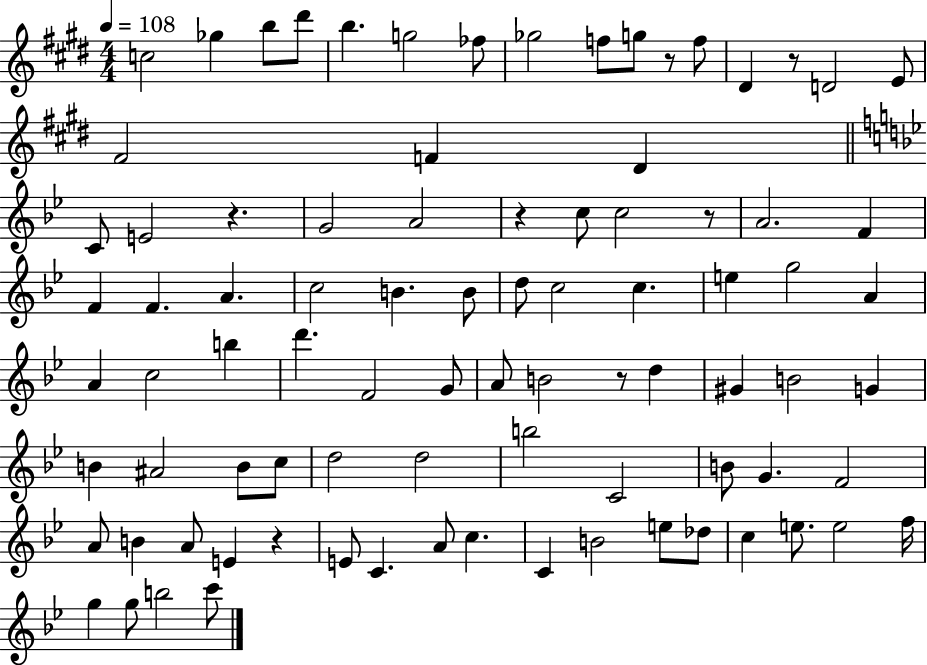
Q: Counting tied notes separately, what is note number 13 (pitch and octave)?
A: D4